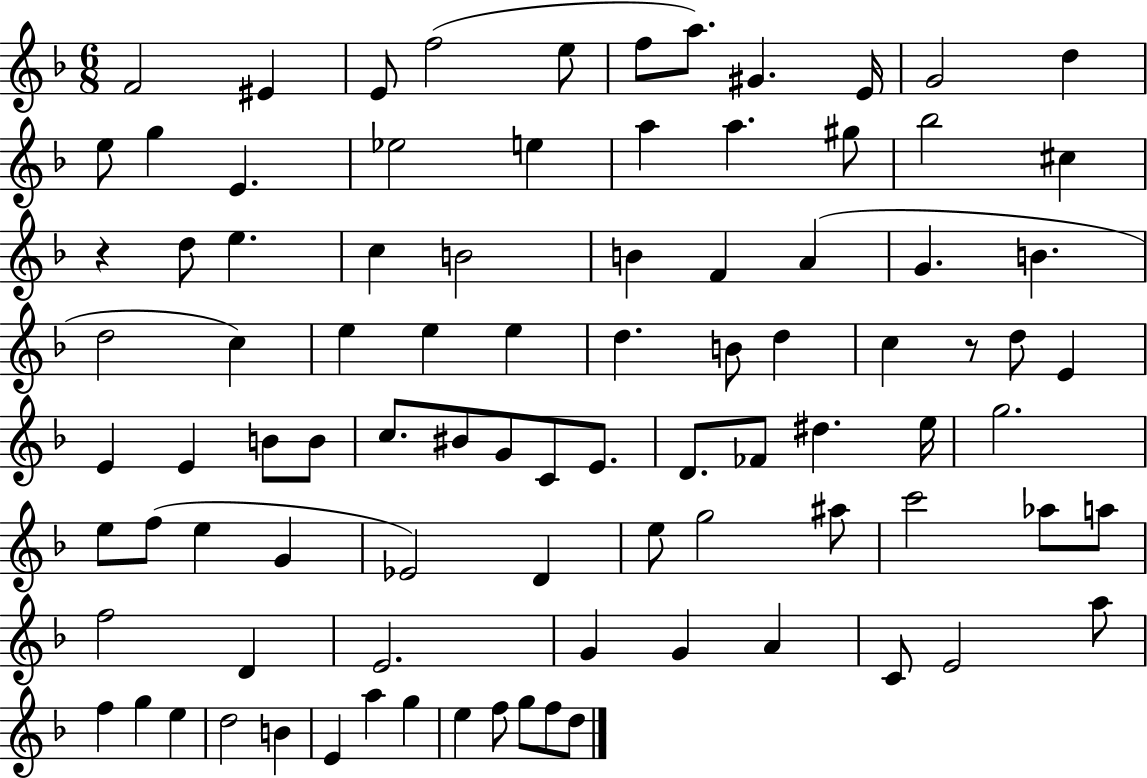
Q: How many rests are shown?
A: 2